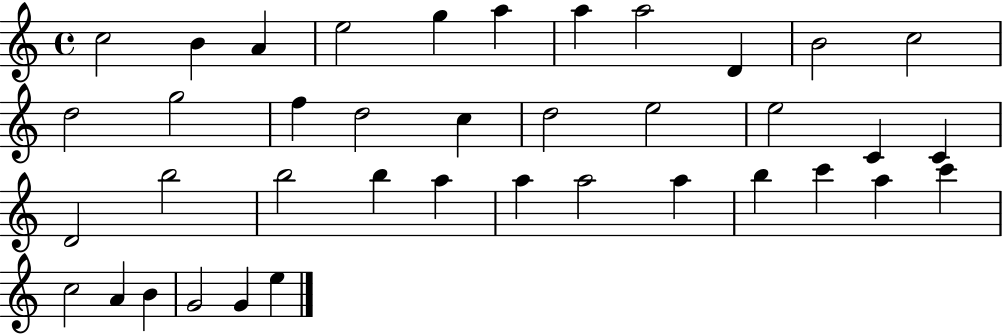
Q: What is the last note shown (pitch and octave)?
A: E5